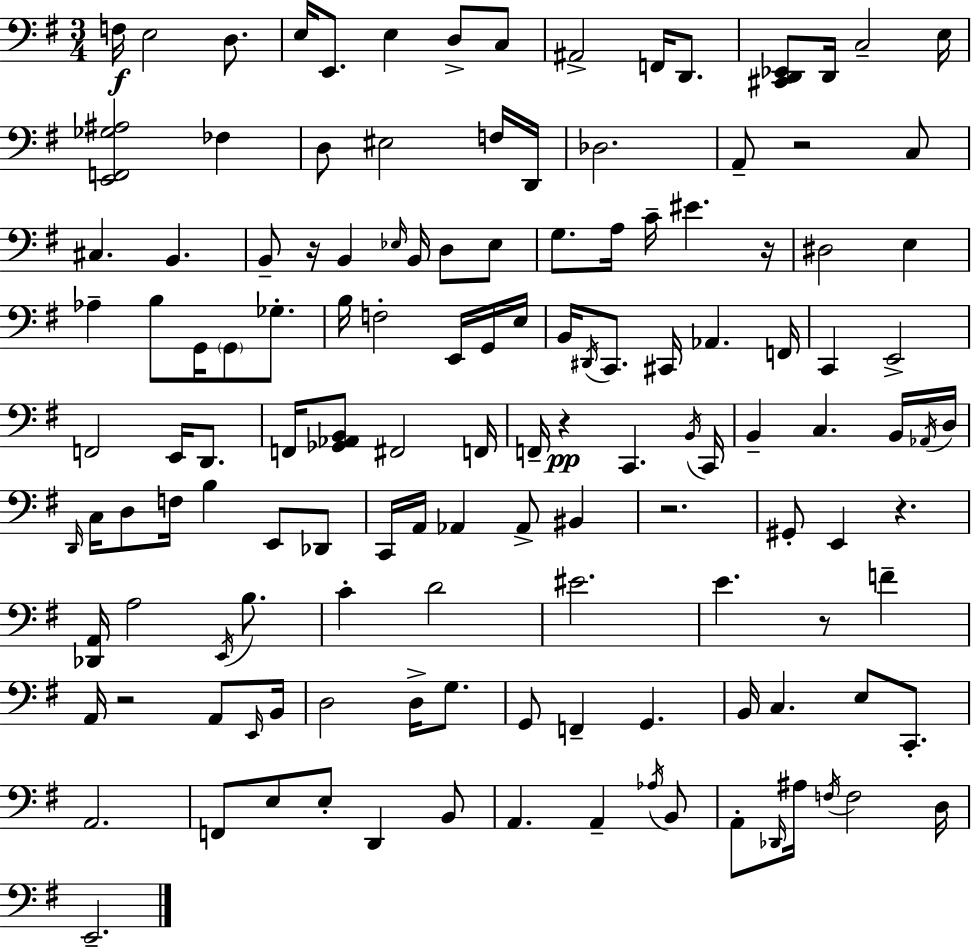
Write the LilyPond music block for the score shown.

{
  \clef bass
  \numericTimeSignature
  \time 3/4
  \key g \major
  f16\f e2 d8. | e16 e,8. e4 d8-> c8 | ais,2-> f,16 d,8. | <cis, d, ees,>8 d,16 c2-- e16 | \break <e, f, ges ais>2 fes4 | d8 eis2 f16 d,16 | des2. | a,8-- r2 c8 | \break cis4. b,4. | b,8-- r16 b,4 \grace { ees16 } b,16 d8 ees8 | g8. a16 c'16-- eis'4. r16 | dis2 e4 | \break aes4-- b8 g,16 \parenthesize g,8 ges8.-. | b16 f2-. e,16 g,16 e16 | b,16 \acciaccatura { dis,16 } c,8. cis,16 aes,4. f,16 | c,4 e,2-> | \break f,2 e,16 d,8. | f,16 <ges, aes, b,>8 fis,2 f,16 | f,16-- r4\pp c,4. \acciaccatura { b,16 } c,16 | b,4-- c4. b,16 \acciaccatura { aes,16 } d16 | \break \grace { d,16 } c16 d8 f16 b4 e,8 des,8 | c,16 a,16 aes,4 aes,8-> bis,4 | r2. | gis,8-. e,4 r4. | \break <des, a,>16 a2 \acciaccatura { e,16 } b8. | c'4-. d'2 | eis'2. | e'4. r8 f'4-- | \break a,16 r2 a,8 \grace { e,16 } b,16 | d2 d16-> g8. | g,8 f,4-- g,4. | b,16 c4. e8 c,8.-. | \break a,2. | f,8 e8 e8-. d,4 b,8 | a,4. a,4-- \acciaccatura { aes16 } b,8 | a,8-. \grace { des,16 } ais16 \acciaccatura { f16 } f2 d16 | \break e,2.-- | \bar "|."
}